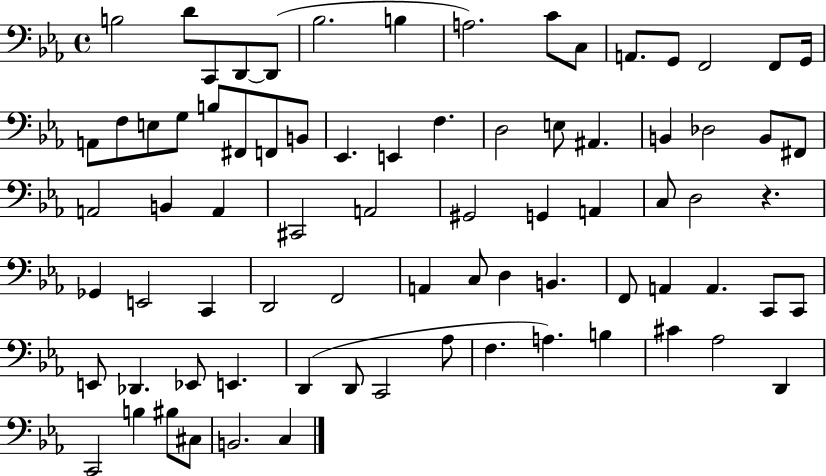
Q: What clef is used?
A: bass